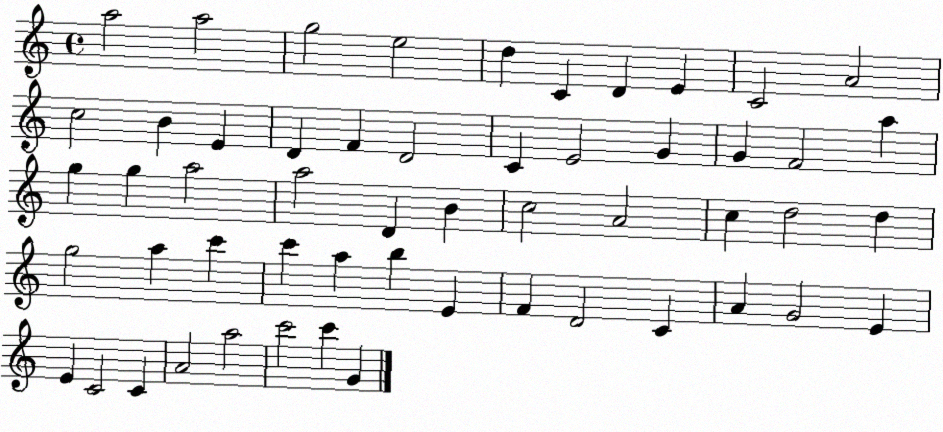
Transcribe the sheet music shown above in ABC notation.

X:1
T:
M:C
L:1/8
K:C
a4 a4 | g4 e4 | d2 C2 D2 E2 | C4 A4 |
c4 B2 E2 | D2 F2 D4 | C2 E4 G2 | G2 F4 a2 |
g2 g2 a4 | a4 D2 B2 | c4 A4 | c2 d4 d2 |
g4 a2 c'2 | c'2 a2 b2 E2 | F2 D4 C2 | A2 G4 E2 |
E2 C4 C2 | A4 a4 | c'4 c'2 G2 |]